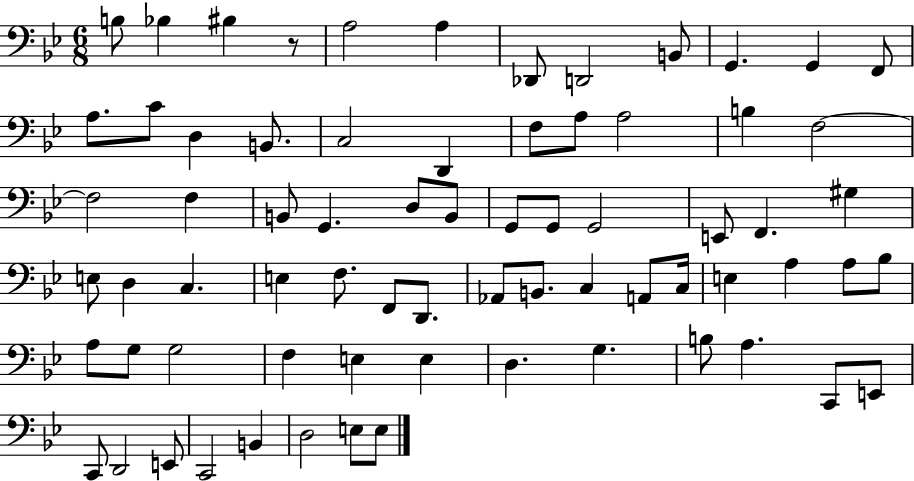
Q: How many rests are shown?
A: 1